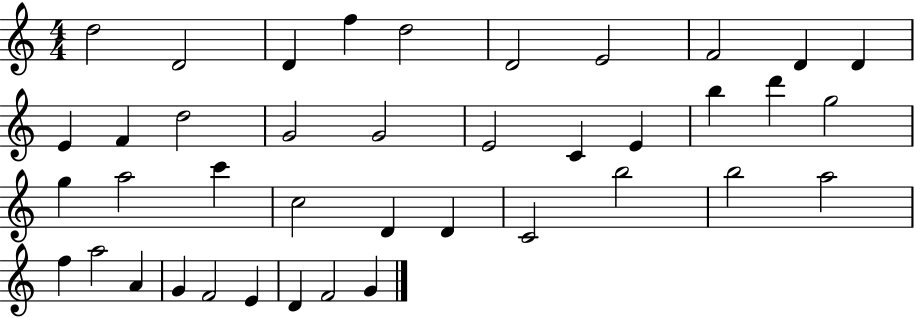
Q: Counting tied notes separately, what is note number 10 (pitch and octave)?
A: D4